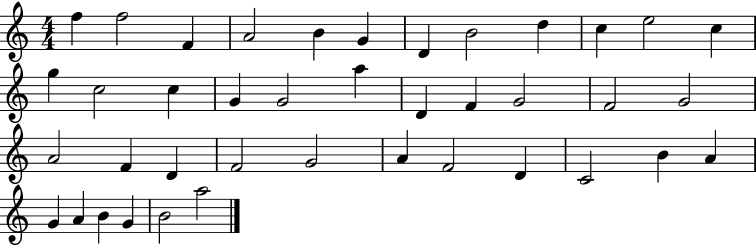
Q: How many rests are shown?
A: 0